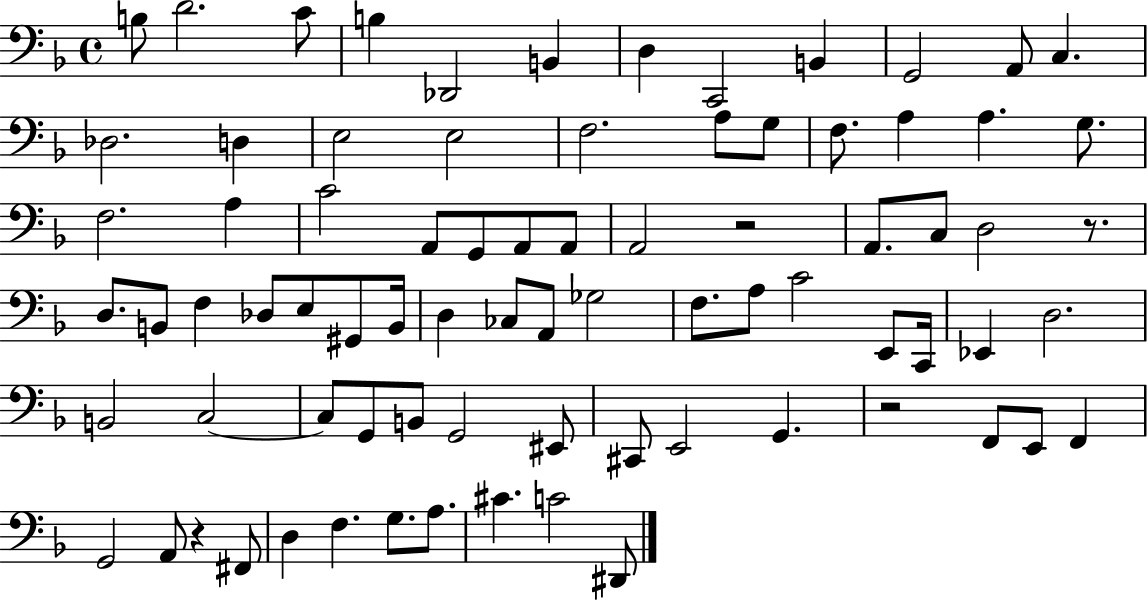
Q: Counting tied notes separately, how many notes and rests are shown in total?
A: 79